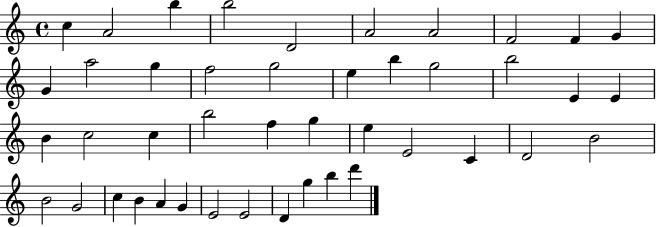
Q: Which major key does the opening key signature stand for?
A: C major